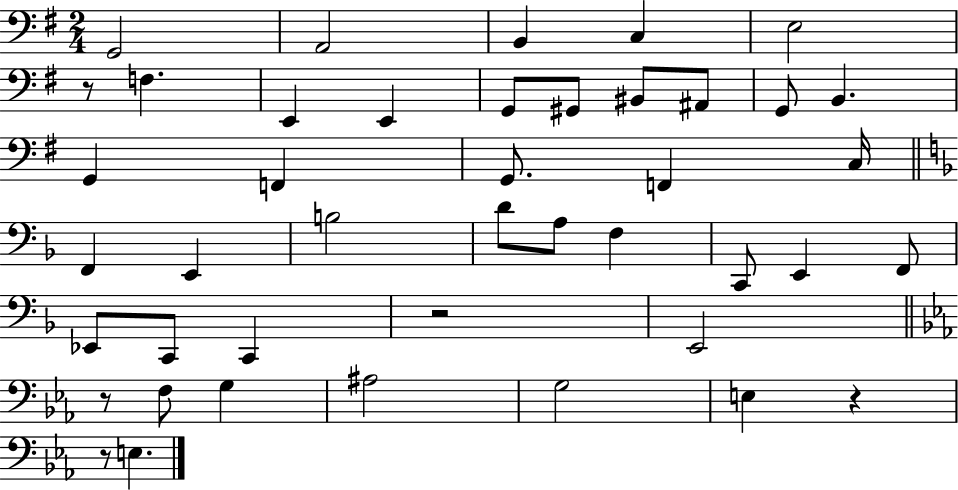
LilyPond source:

{
  \clef bass
  \numericTimeSignature
  \time 2/4
  \key g \major
  g,2 | a,2 | b,4 c4 | e2 | \break r8 f4. | e,4 e,4 | g,8 gis,8 bis,8 ais,8 | g,8 b,4. | \break g,4 f,4 | g,8. f,4 c16 | \bar "||" \break \key d \minor f,4 e,4 | b2 | d'8 a8 f4 | c,8 e,4 f,8 | \break ees,8 c,8 c,4 | r2 | e,2 | \bar "||" \break \key c \minor r8 f8 g4 | ais2 | g2 | e4 r4 | \break r8 e4. | \bar "|."
}